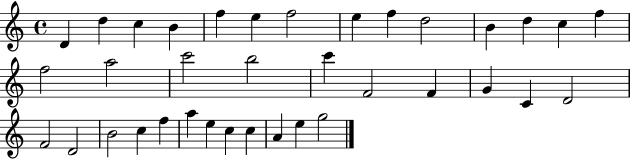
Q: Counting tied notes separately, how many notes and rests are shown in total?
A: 36